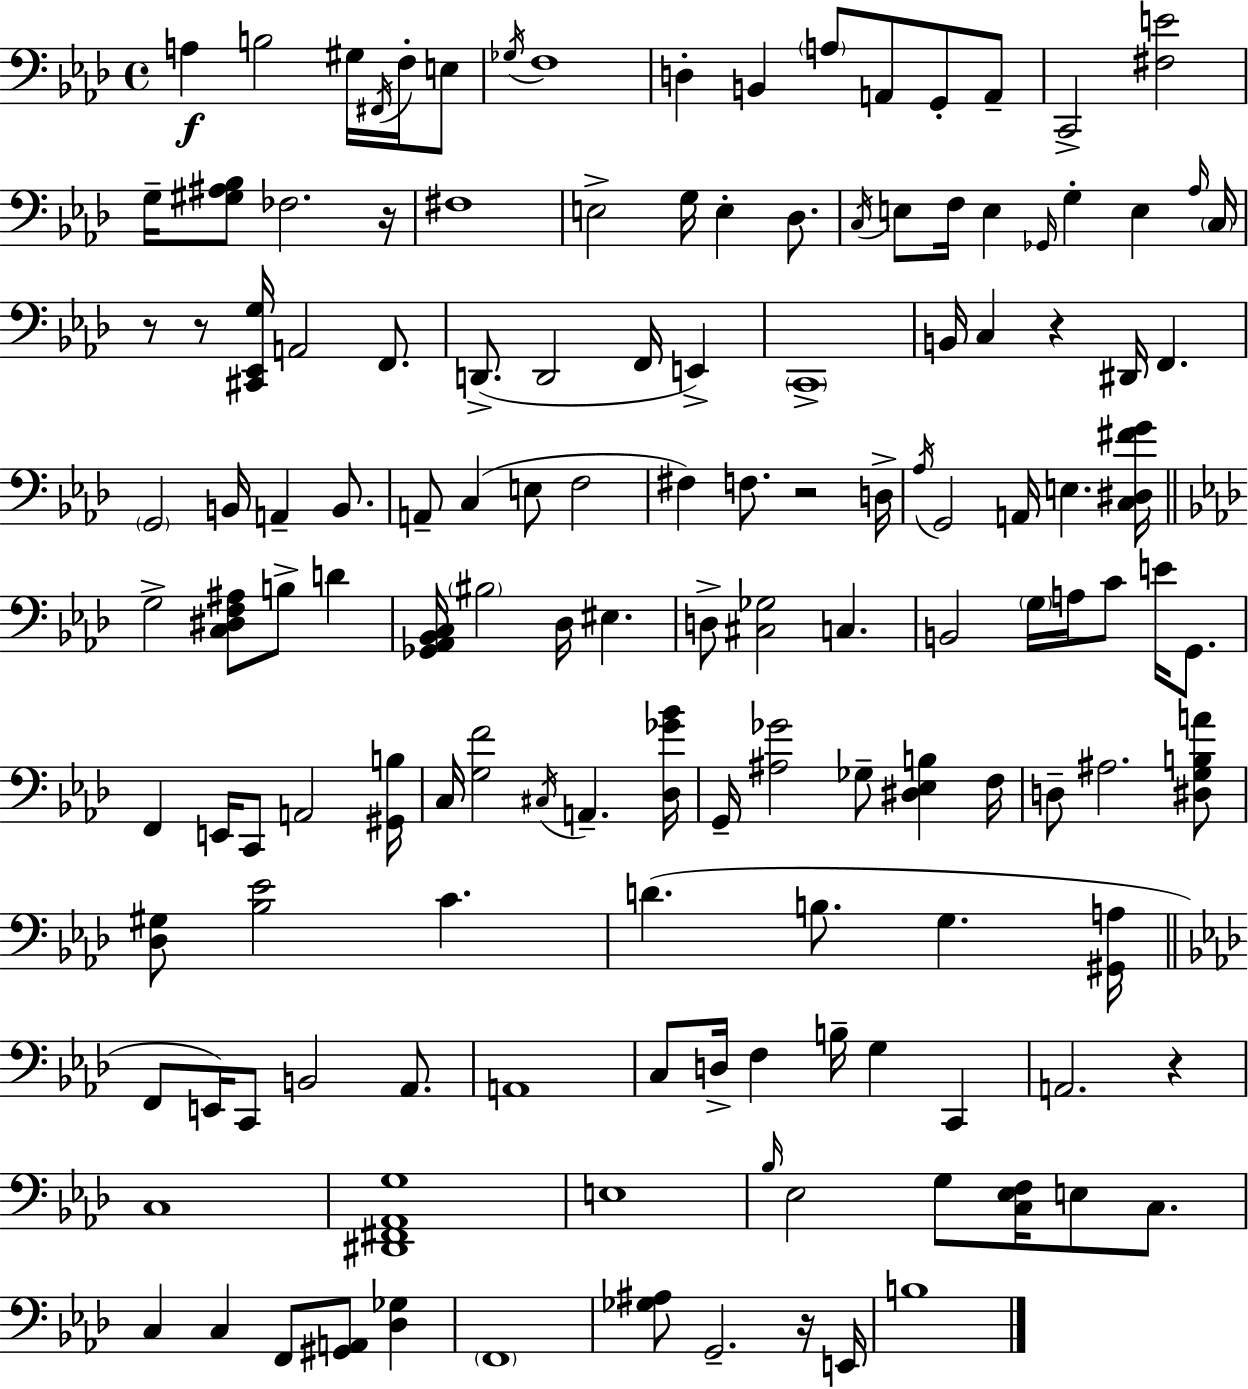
A3/q B3/h G#3/s {F#2/s} F3/s E3/e {Gb3/s} F3/w D3/q B2/q A3/e A2/e G2/e A2/e C2/h [F#3,E4]/h G3/s [G#3,A#3,Bb3]/e Fb3/h. R/s F#3/w E3/h G3/s E3/q Db3/e. {C3/s} E3/e F3/s E3/q {Gb2/s} G3/q E3/q {Ab3/s} C3/s R/e R/e [C#2,Eb2,G3]/s A2/h F2/e. D2/e. D2/h F2/s E2/q C2/w B2/s C3/q R/q D#2/s F2/q. G2/h B2/s A2/q B2/e. A2/e C3/q E3/e F3/h F#3/q F3/e. R/h D3/s {Ab3/s} G2/h A2/s E3/q. [C3,D#3,F#4,G4]/s G3/h [C3,D#3,F3,A#3]/e B3/e D4/q [Gb2,Ab2,Bb2,C3]/s B#3/h Db3/s E#3/q. D3/e [C#3,Gb3]/h C3/q. B2/h G3/s A3/s C4/e E4/s G2/e. F2/q E2/s C2/e A2/h [G#2,B3]/s C3/s [G3,F4]/h {C#3/s} A2/q. [Db3,Gb4,Bb4]/s G2/s [A#3,Gb4]/h Gb3/e [D#3,Eb3,B3]/q F3/s D3/e A#3/h. [D#3,G3,B3,A4]/e [Db3,G#3]/e [Bb3,Eb4]/h C4/q. D4/q. B3/e. G3/q. [G#2,A3]/s F2/e E2/s C2/e B2/h Ab2/e. A2/w C3/e D3/s F3/q B3/s G3/q C2/q A2/h. R/q C3/w [D#2,F#2,Ab2,G3]/w E3/w {Bb3/s} Eb3/h G3/e [C3,Eb3,F3]/s E3/e C3/e. C3/q C3/q F2/e [G#2,A2]/e [Db3,Gb3]/q F2/w [Gb3,A#3]/e G2/h. R/s E2/s B3/w